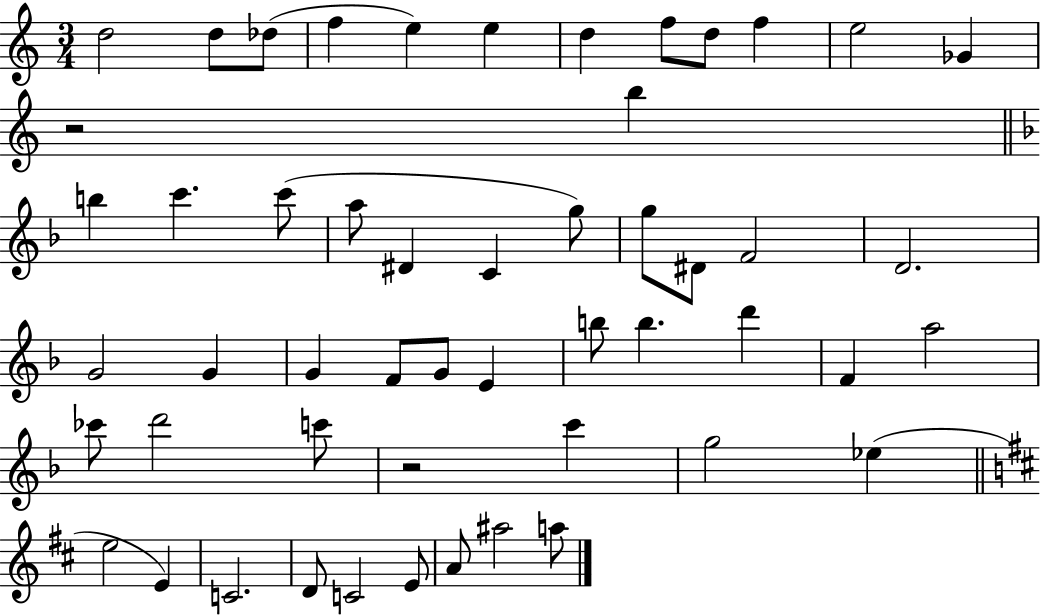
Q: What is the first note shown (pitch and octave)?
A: D5